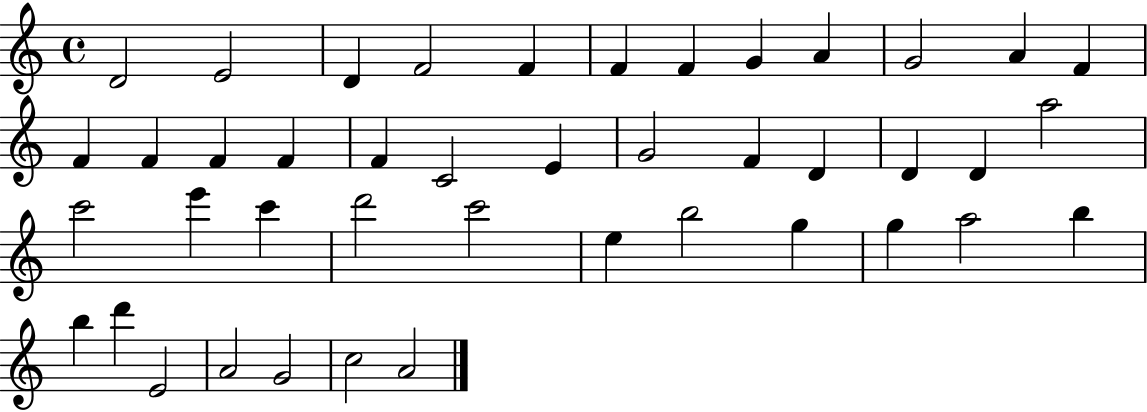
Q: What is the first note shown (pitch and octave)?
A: D4